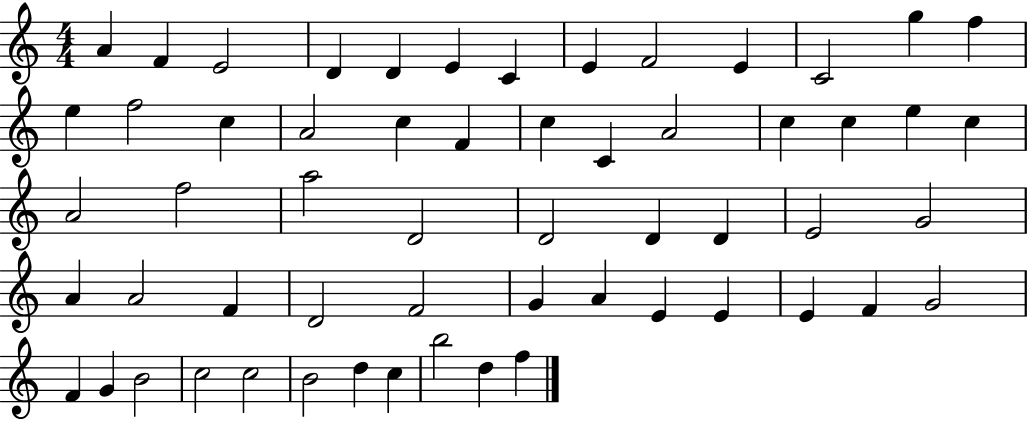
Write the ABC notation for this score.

X:1
T:
M:4/4
L:1/8
K:C
A2 F2 E4 | D2 D2 E2 C2 | E2 F4 E2 | C4 g2 f2 |
e2 f4 c2 | A4 c2 F2 | c2 C2 A4 | c2 c2 e2 c2 |
A4 f4 | a4 D4 | D4 D2 D2 | E4 G4 |
A2 A4 F2 | D4 F4 | G2 A2 E2 E2 | E2 F2 G4 |
F2 G2 B4 | c4 c4 | B4 d2 c2 | b4 d2 f2 |]